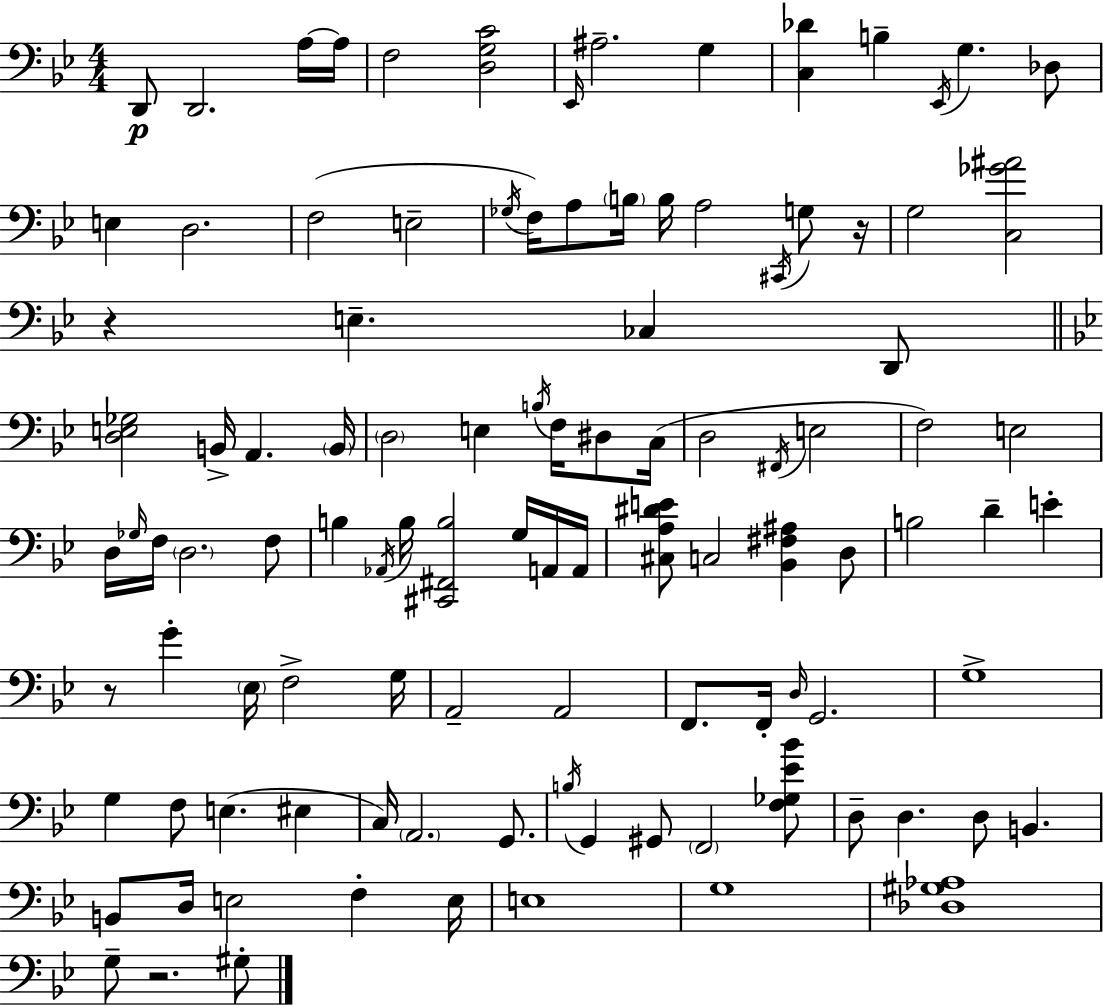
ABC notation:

X:1
T:
M:4/4
L:1/8
K:Bb clef=bass
!p!D,, D,,6 A,/2- A,/2 | F,4 [D,G,C]4 | {E,,/2} !tenuto!^A,6 G,2 | [C,_D]2 !tenuto!=B,2 {/E,,/2} G,3 _D, |
=E,2 D,6 | (F,4 !tenuto!=E,4 | {/_G,/2} F,/2) A, =B,/2 =B,/2 A,4 {/^C,,/2} =G, z/2 | G,4 [C,_G^A]4 |
z2 !tenuto!=E,3 _C,2 D,, ||
K:Bb clef=bass
[D,=E,_G,]4 !accent!=B,,/2 A,,3 =B,,/2 | D,4 =E,2 {/=B,/2} F,/2 ^D, (C,/2 | D,4 {/^F,,/2} =E,4 | F,4) =E,4 |
D,/2 {_G,/2} F,/2 D,6 F, | =B,2 {/_A,,/2} =B,/2 [^C,,^F,,=B,]4 G,/2 =A,,/2 =A,,/2 | [^C,A,^D=E] =C,4 [B,,^F,^A,]2 =D, | =B,4 !tenuto!D2 .=E2 |
z .G2 E,/2 !accent!F,4 G,/2 | !tenuto!A,,4 A,,4 | F,,3/2 .F,,/2 {D,/2} G,,6 | !accent!G,8 |
G,2 F, (=E,3 ^E,2 | C,/2) A,,6 G,,3/2 | {/=B,/2} G,,2 ^G,, F,,4 [F,_G,E_B] | !tenuto!D, D,3 D, =B,,3 |
=B,, D,/2 =E,4 .F,2 =E,/2 | =E,8 | G,8 | [_D,^G,_A,]8 |
!tenuto!G, z6 .^G, |]